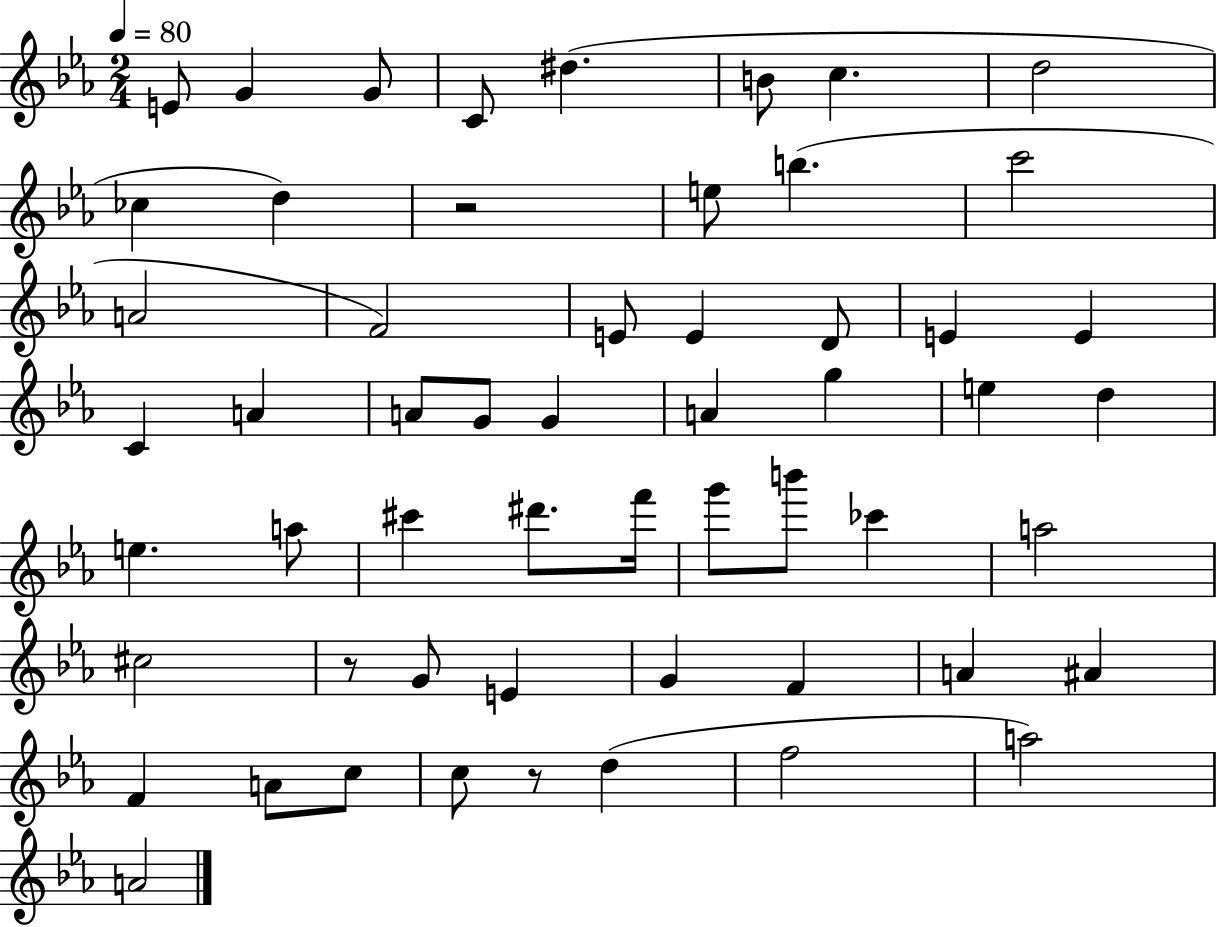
E4/e G4/q G4/e C4/e D#5/q. B4/e C5/q. D5/h Cb5/q D5/q R/h E5/e B5/q. C6/h A4/h F4/h E4/e E4/q D4/e E4/q E4/q C4/q A4/q A4/e G4/e G4/q A4/q G5/q E5/q D5/q E5/q. A5/e C#6/q D#6/e. F6/s G6/e B6/e Cb6/q A5/h C#5/h R/e G4/e E4/q G4/q F4/q A4/q A#4/q F4/q A4/e C5/e C5/e R/e D5/q F5/h A5/h A4/h